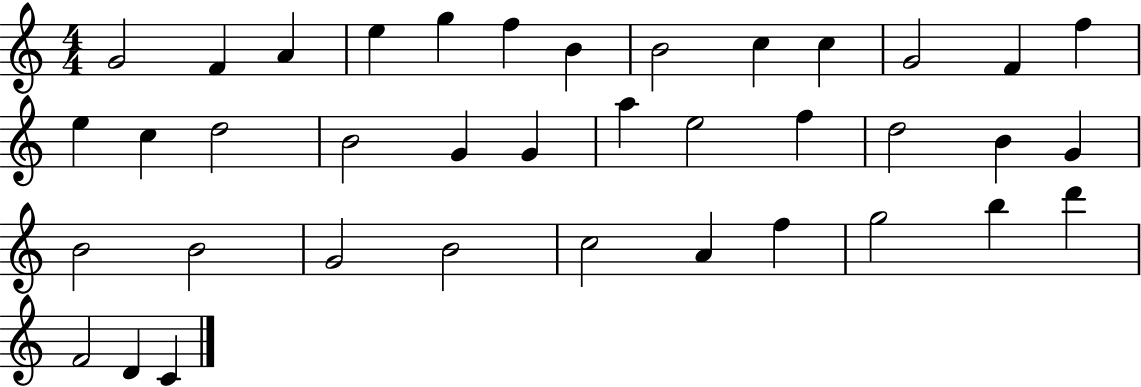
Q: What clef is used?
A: treble